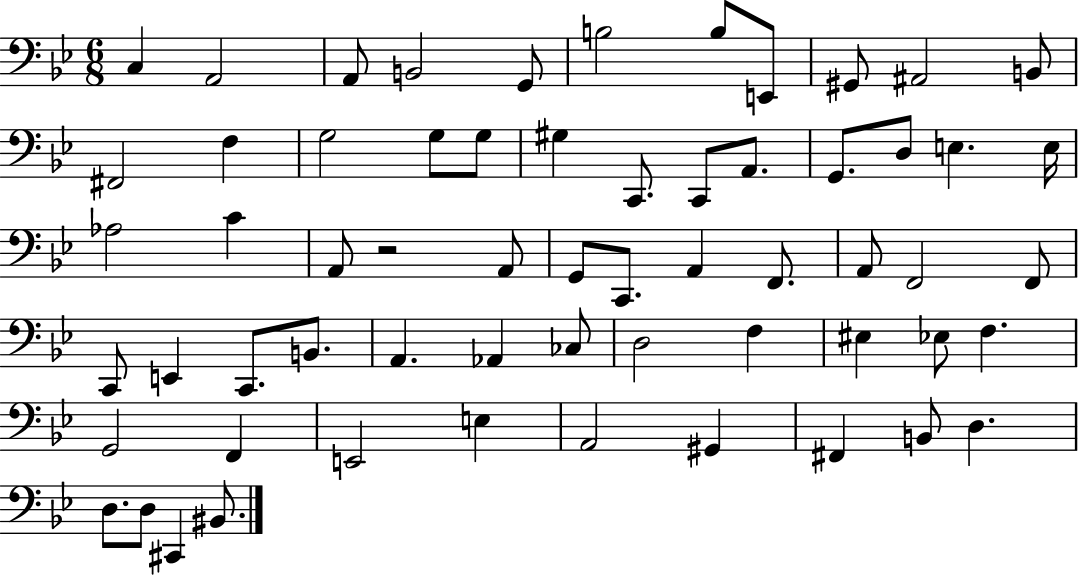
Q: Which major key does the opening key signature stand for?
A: Bb major